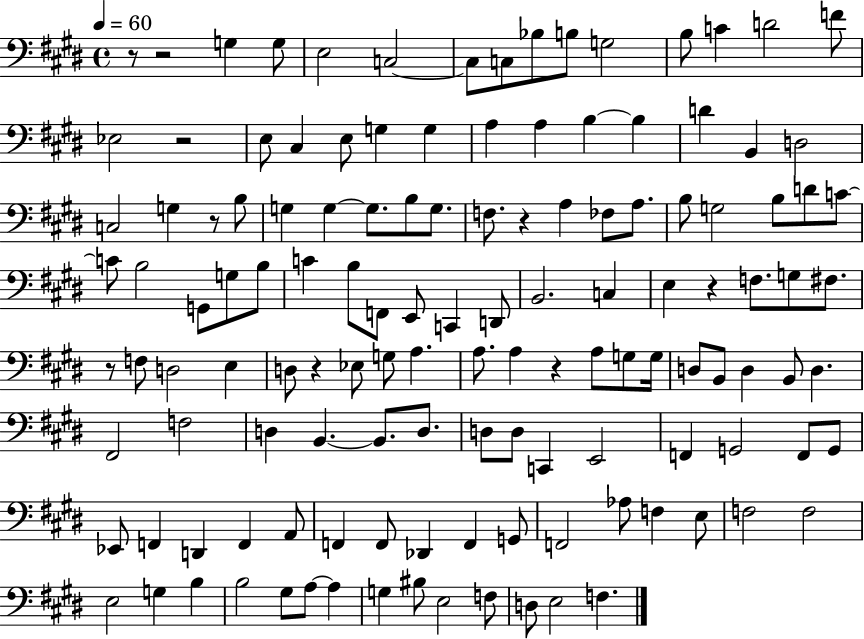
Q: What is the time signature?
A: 4/4